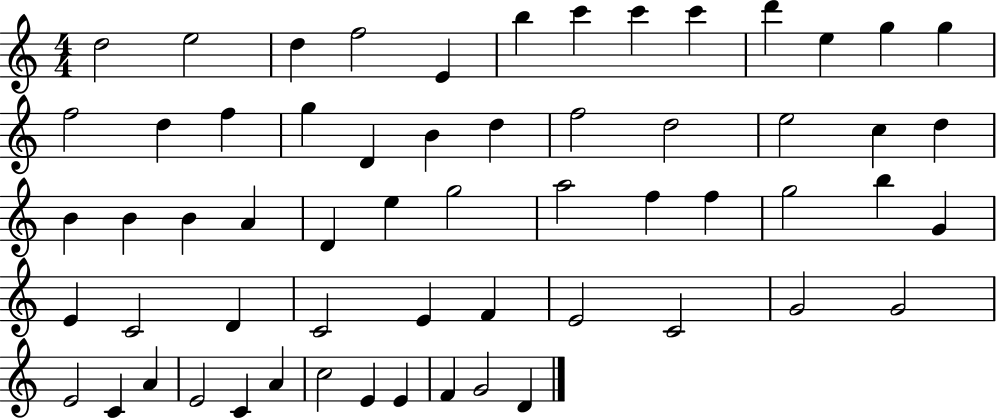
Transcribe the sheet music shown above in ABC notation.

X:1
T:
M:4/4
L:1/8
K:C
d4 e4 | d2 f4 E2 | b2 c'2 c'2 c'2 | d'2 e2 g2 g2 |
f4 d2 f2 | g2 D2 B2 d2 | f4 d4 | e4 c2 d2 |
B2 B2 B2 A2 | D2 e2 g4 | a4 f2 f2 | g4 b2 G2 |
E2 C4 D2 | C4 E2 F2 | E4 C4 | G4 G4 |
E4 C2 A2 | E4 C2 A2 | c4 E2 E2 | F2 G4 D2 |]